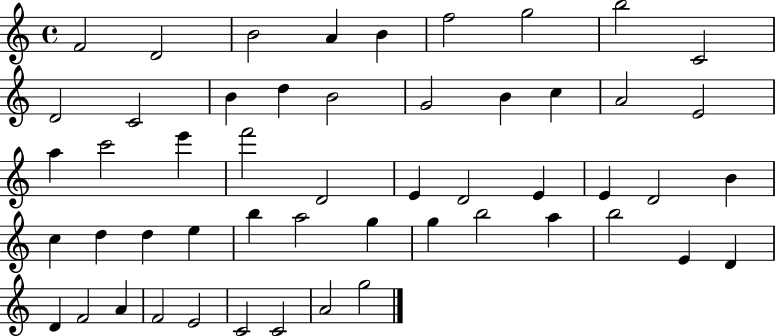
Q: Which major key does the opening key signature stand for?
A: C major